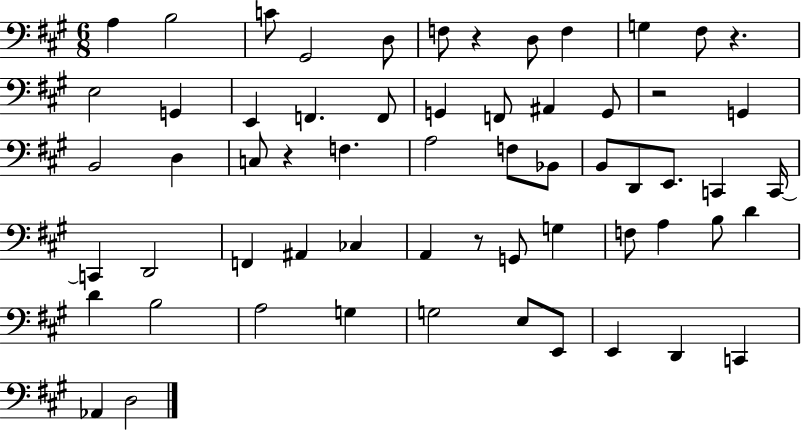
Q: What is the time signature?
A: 6/8